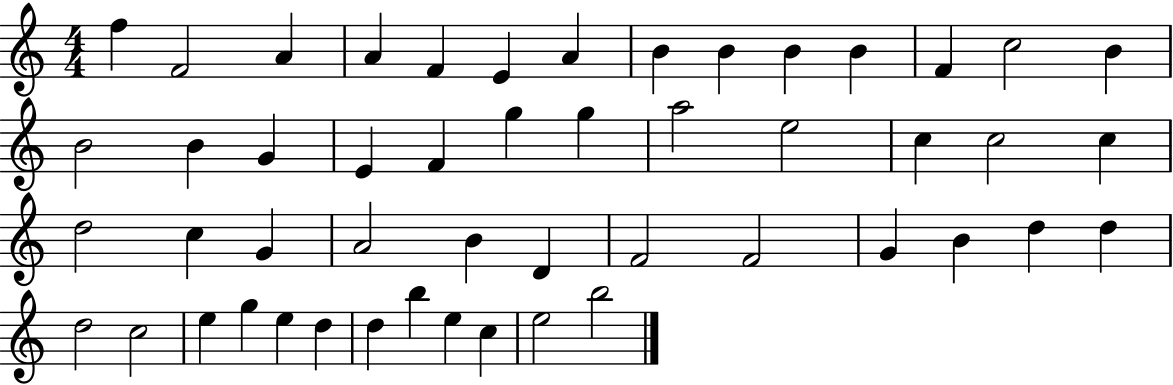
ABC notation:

X:1
T:
M:4/4
L:1/8
K:C
f2 F4 A2 | A2 F2 E2 A2 | B2 B2 B2 B2 | F2 c4 B2 |
B4 B2 G2 | E2 F2 g2 g2 | a4 e4 | c2 c4 c2 |
d4 c2 G2 | A4 B2 D2 | F4 F4 | G2 B2 d2 d2 |
d4 c4 | e2 g2 e2 d2 | d2 b2 e2 c2 | e4 b4 |]